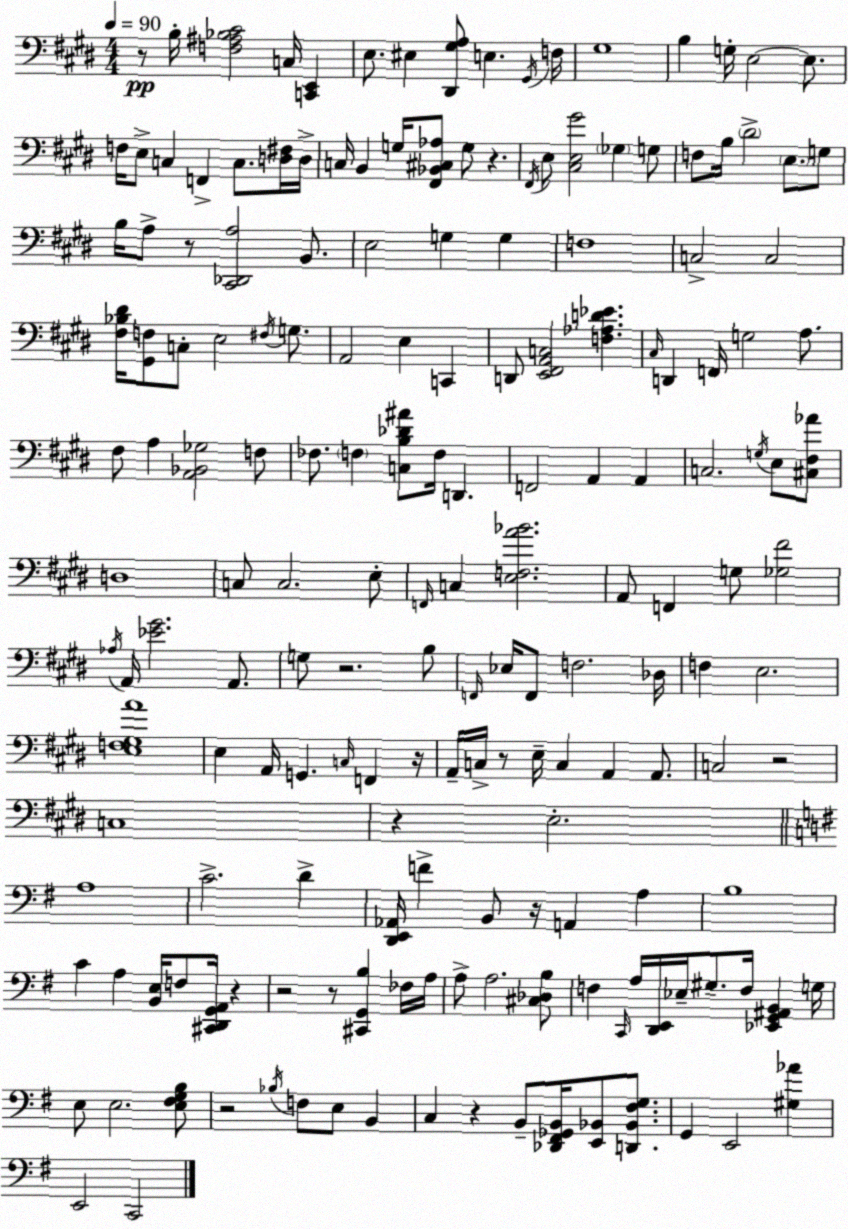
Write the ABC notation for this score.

X:1
T:
M:4/4
L:1/8
Q:1/4=90
K:E clef=bass
!pp!z .B,/2 [=F,^A,_B,C]4 =C,/2 [=C,,E,,]2 | E,3/2 ^E,2 [D,,G,A,] =E,3 {/G,,/2} =F,/2 | G,8 | B,2 .=G,/2 E,4- E,3/2 |
=F,/2 !accent!E, =C,2 !accent!=F,,2 =C,3/2 [=D,^F,]/2 !accent!=D,/2 | =C,/2 B,,2 =G,/2 [F,,_B,,^C,_A,] =G, z3 | {/F,,/2} E, [C,E,G]4 _G,2 =G, | =F, B,/2 !accent!D4 E,3/2 =G, |
B,/2 !accent!A, z [C,,_D,,A,]4 B,,3/2 | E,4 =G,2 =G,2 | =F,8 | !accent!=C,4 =C,4 |
[F,_B,D]/2 [G,,=F,] .=C, E,4 {/^F,/2} =G,3/2 | A,,4 E,2 =C,,2 | =D,, [E,,F,,A,,=C,]4 [=F,_A,=D_E]3 | {C,/2} =D,,2 =F,,/2 =G,4 A,3/2 |
F, A,2 [A,,_B,,_G,]4 =F, | _F,3/2 =F,2 [=C,B,_D^A] =F,/2 =D,,3 | =F,,4 A,,2 A,,2 | =C,6 {/=G,/2} E, [^C,F,_A] |
=D,8 | =C, =C,6 .E, | {=F,,/2} =C,2 [E,=F,A_B]6 | A,, =F,,2 =G, [_G,^F]4 |
{/_A,/2} =A,,/2 [_EG]6 =A,,3/2 | =G, z6 B, | {=F,,/2} _E,/2 =F,, =F,6 _D,/2 | =F,2 E,6 |
[E,=F,G,A]8 | E,2 A,,/2 =G,,3 {=C,/2} =F,,2 z/2 | !tenuto!A,,/2 !accent!=C,/2 z !tenuto!E,/2 =C,2 A,,2 A,,3/2 | =C,4 z4 |
=C,8 | z2 .E,6 ||
K:Em clef=bass
A,8 | !accent!C6 !accent!D2 | [D,,E,,_A,,]/2 !accent!=F2 B,, z/2 =A,,2 =A,2 | B,8 |
C2 A,2 [B,,E,]/2 =F, [^C,,D,,G,,A,,]/2 z2 | z4 z [^C,,G,,B,]2 _F,/2 A,/2 | !accent!A, A,6 [^C,_D,B,] | =F,2 {C,,/2} A,/2 [D,,E,,]/2 !tenuto!_E,/2 !tenuto!^G,3/2 =F,/2 [_E,,=G,,^A,,B,,]2 =G,/2 |
E, E,6 [E,F,G,B,] | z4 {/_B,/2} =F, E, =B,,2 | C,2 z2 !tenuto!B,, [_D,,F,,_G,,B,,]/2 [E,,_B,,] [=D,,_B,,F,=G,]3/2 | G,,2 E,,4 [^G,_A]2 |
E,,4 C,,4 |]